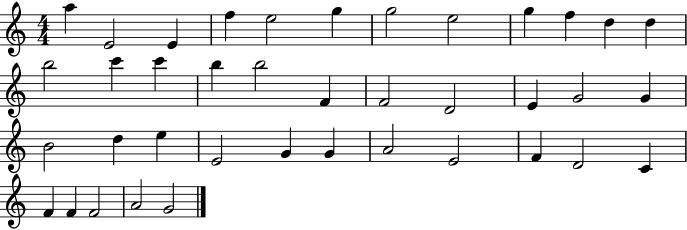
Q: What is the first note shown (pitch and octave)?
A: A5